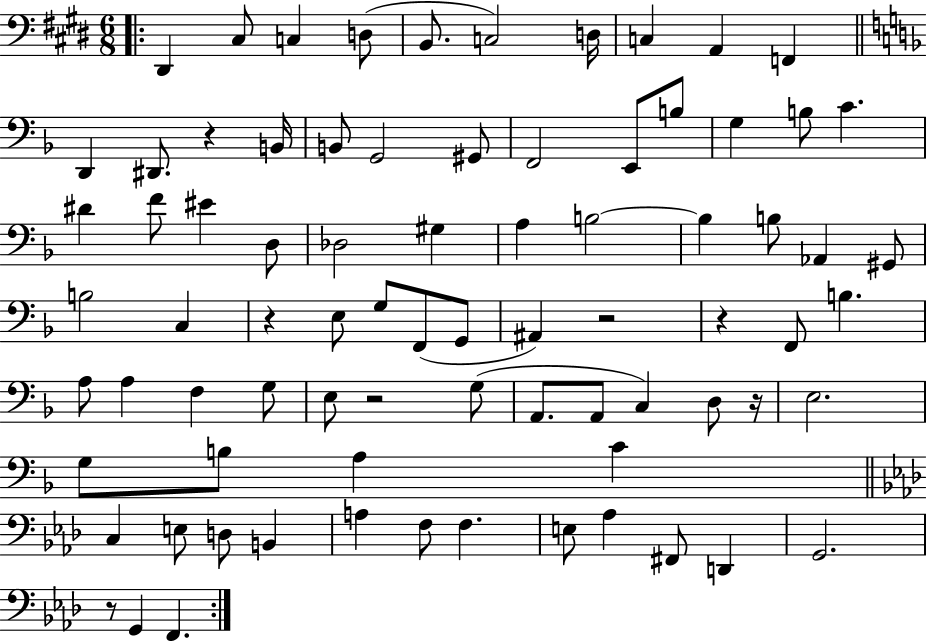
{
  \clef bass
  \numericTimeSignature
  \time 6/8
  \key e \major
  \repeat volta 2 { \bar ".|:" dis,4 cis8 c4 d8( | b,8. c2) d16 | c4 a,4 f,4 | \bar "||" \break \key f \major d,4 dis,8. r4 b,16 | b,8 g,2 gis,8 | f,2 e,8 b8 | g4 b8 c'4. | \break dis'4 f'8 eis'4 d8 | des2 gis4 | a4 b2~ | b4 b8 aes,4 gis,8 | \break b2 c4 | r4 e8 g8 f,8( g,8 | ais,4) r2 | r4 f,8 b4. | \break a8 a4 f4 g8 | e8 r2 g8( | a,8. a,8 c4) d8 r16 | e2. | \break g8 b8 a4 c'4 | \bar "||" \break \key aes \major c4 e8 d8 b,4 | a4 f8 f4. | e8 aes4 fis,8 d,4 | g,2. | \break r8 g,4 f,4. | }
}